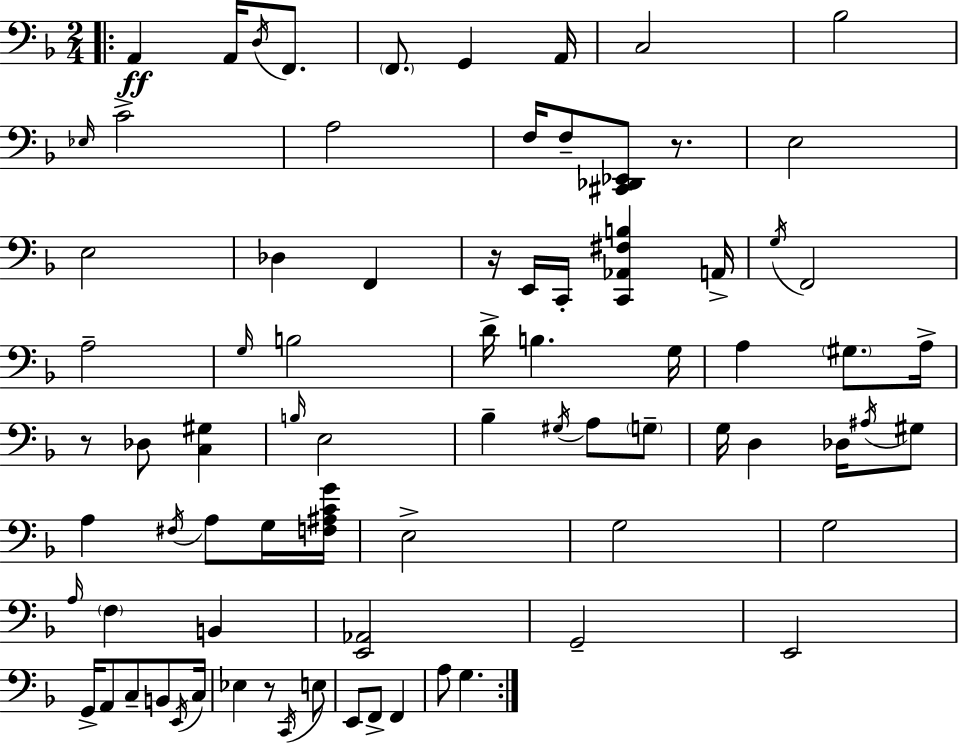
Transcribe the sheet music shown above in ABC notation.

X:1
T:
M:2/4
L:1/8
K:Dm clef=bass
|: !ff!A,,2 A,,/2 {/D,/2} F,,3/2 | F,,3/2 G,,2 A,,/2 | C,4 | B,4 |
{_E,/2} !accent!C4 | A,4 | F,/2 !tenuto!F, [^C,,_D,,_E,,] z3/2 | E,4 |
E,4 | _D,2 F,,2 | z/2 E,,/2 .C,,/2 [C,,_A,,^F,=B,]2 !accent!=A,,/2 | {/G,/2} F,,4 |
!tenuto!A,4 | {G,/2} =B,4 | !accent!D/2 =B,3 G,/2 | A,2 ^G,3/2 !accent!A,/2 |
z _D, [C,^G,]2 | {=B,/2} E,4 | !tenuto!B,2 {/^G,/2} A, !tenuto!=G, | G,/2 D,2 _D,/2 {/^A,/2} ^G, |
A,2 {/^F,/2} A, G,/2 [=F,^A,CG]/2 | !accent!E,4 | G,4 | G,4 |
{A,/2} F,2 =B,,2 | [E,,_A,,]4 | !tenuto!G,,4 | E,,4 |
!accent!G,,/2 A,, !tenuto!C, =B,, {/E,,/2} C,/2 | _E,2 z {/C,,/2} =E, | E,, !accent!F,, F,,2 | A, G,3 :|